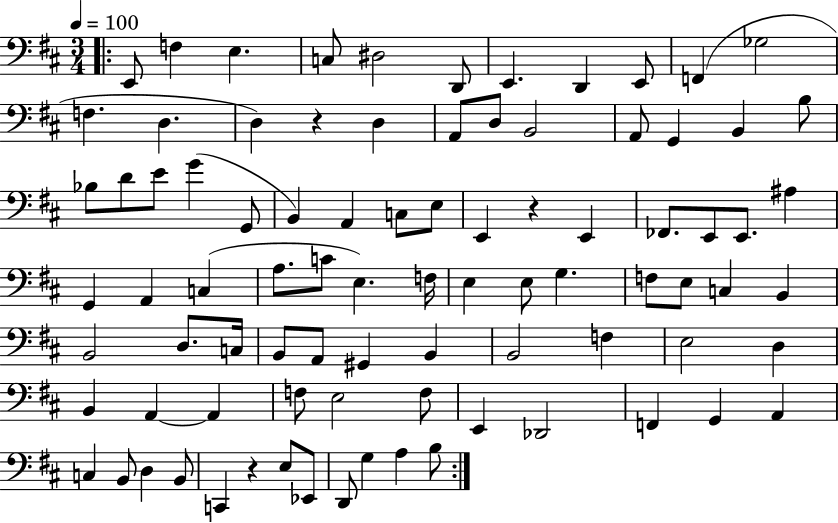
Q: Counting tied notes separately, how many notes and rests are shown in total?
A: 87